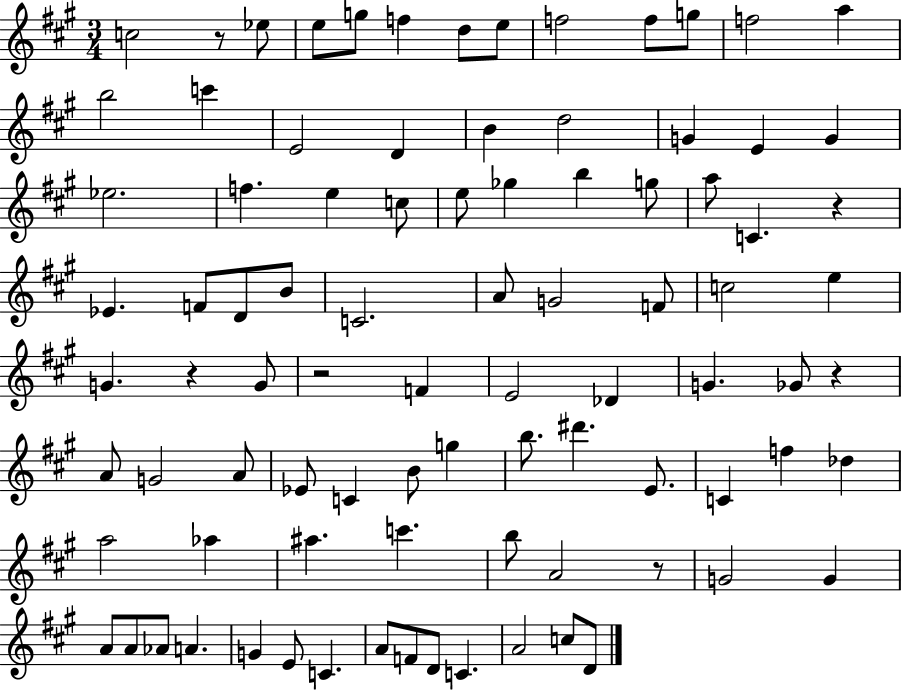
{
  \clef treble
  \numericTimeSignature
  \time 3/4
  \key a \major
  c''2 r8 ees''8 | e''8 g''8 f''4 d''8 e''8 | f''2 f''8 g''8 | f''2 a''4 | \break b''2 c'''4 | e'2 d'4 | b'4 d''2 | g'4 e'4 g'4 | \break ees''2. | f''4. e''4 c''8 | e''8 ges''4 b''4 g''8 | a''8 c'4. r4 | \break ees'4. f'8 d'8 b'8 | c'2. | a'8 g'2 f'8 | c''2 e''4 | \break g'4. r4 g'8 | r2 f'4 | e'2 des'4 | g'4. ges'8 r4 | \break a'8 g'2 a'8 | ees'8 c'4 b'8 g''4 | b''8. dis'''4. e'8. | c'4 f''4 des''4 | \break a''2 aes''4 | ais''4. c'''4. | b''8 a'2 r8 | g'2 g'4 | \break a'8 a'8 aes'8 a'4. | g'4 e'8 c'4. | a'8 f'8 d'8 c'4. | a'2 c''8 d'8 | \break \bar "|."
}